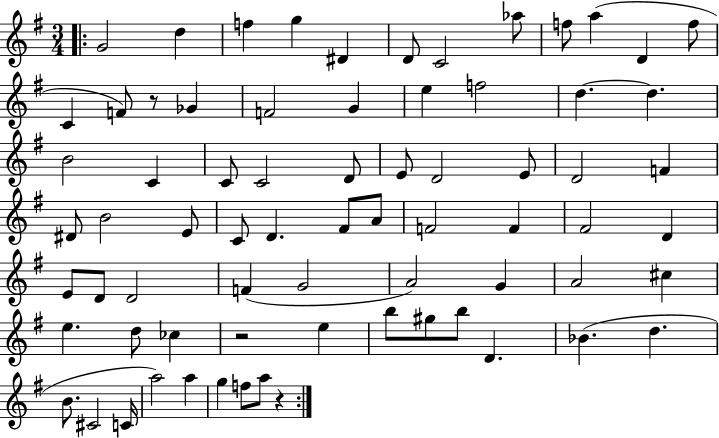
{
  \clef treble
  \numericTimeSignature
  \time 3/4
  \key g \major
  \repeat volta 2 { \bar ".|:" g'2 d''4 | f''4 g''4 dis'4 | d'8 c'2 aes''8 | f''8 a''4( d'4 f''8 | \break c'4 f'8) r8 ges'4 | f'2 g'4 | e''4 f''2 | d''4.~ d''4. | \break b'2 c'4 | c'8 c'2 d'8 | e'8 d'2 e'8 | d'2 f'4 | \break dis'8 b'2 e'8 | c'8 d'4. fis'8 a'8 | f'2 f'4 | fis'2 d'4 | \break e'8 d'8 d'2 | f'4( g'2 | a'2) g'4 | a'2 cis''4 | \break e''4. d''8 ces''4 | r2 e''4 | b''8 gis''8 b''8 d'4. | bes'4.( d''4. | \break b'8. cis'2 c'16 | a''2) a''4 | g''4 f''8 a''8 r4 | }
}